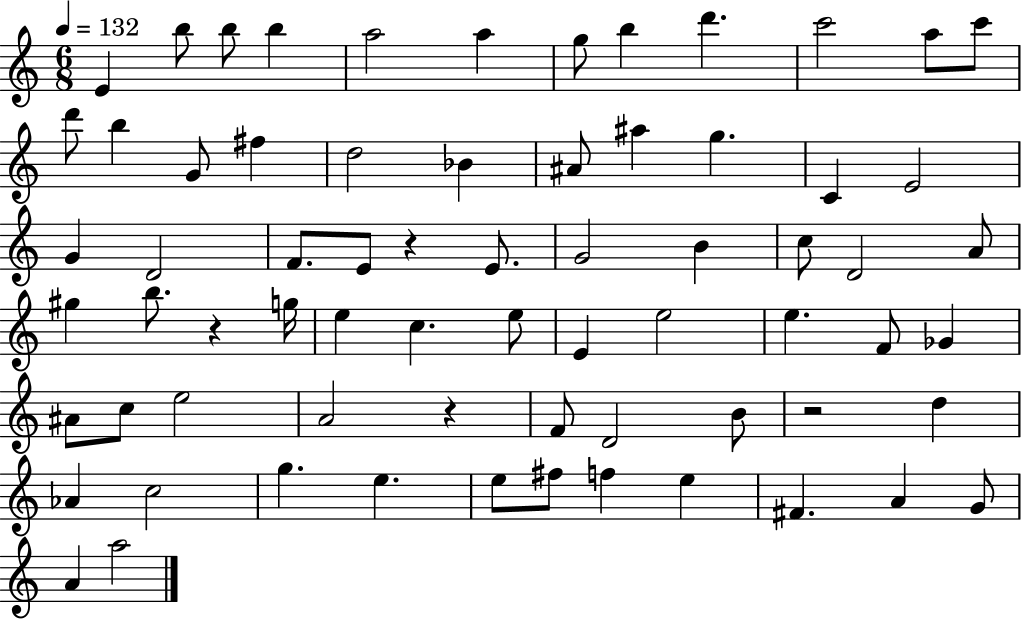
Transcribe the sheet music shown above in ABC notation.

X:1
T:
M:6/8
L:1/8
Q:1/4=132
K:C
E2 b b b2 | a4 a2 | g b2 d'3 | c'4 a c' |
d' b2 G ^f2 | d4 _B2 | ^A ^a2 g3 | C2 E4 |
G2 D4 | F3/2 E z2 E3/2 | G4 B2 | c D4 A |
^g2 b3/2 z2 =g/2 | e2 c3 e | E2 e4 | e3 F _G2 |
^A c e4 | A4 z2 | F D4 B | z4 d2 |
_A2 c4 | g3 e3 | e ^f =f2 e2 | ^F3 A2 G |
A2 a4 |]